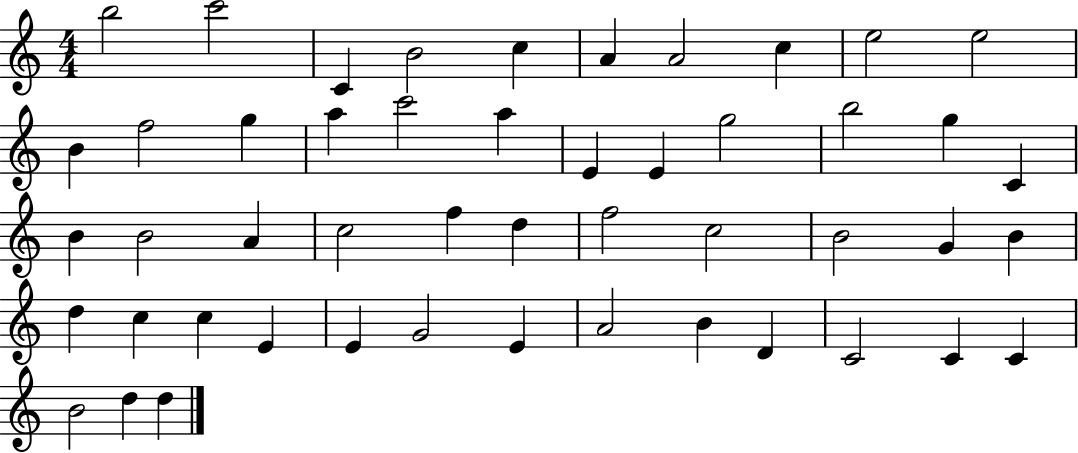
B5/h C6/h C4/q B4/h C5/q A4/q A4/h C5/q E5/h E5/h B4/q F5/h G5/q A5/q C6/h A5/q E4/q E4/q G5/h B5/h G5/q C4/q B4/q B4/h A4/q C5/h F5/q D5/q F5/h C5/h B4/h G4/q B4/q D5/q C5/q C5/q E4/q E4/q G4/h E4/q A4/h B4/q D4/q C4/h C4/q C4/q B4/h D5/q D5/q